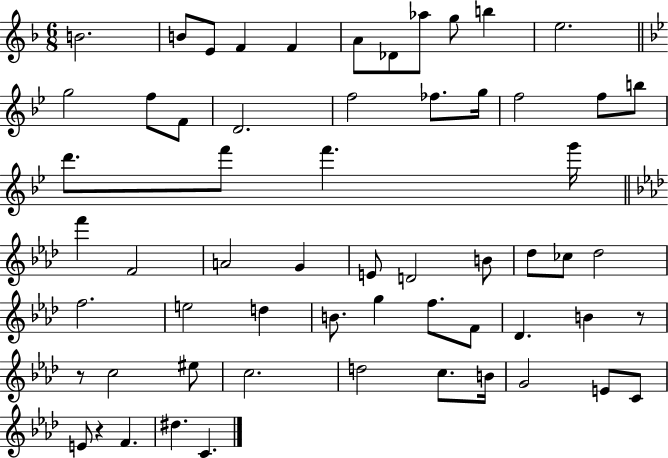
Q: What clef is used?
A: treble